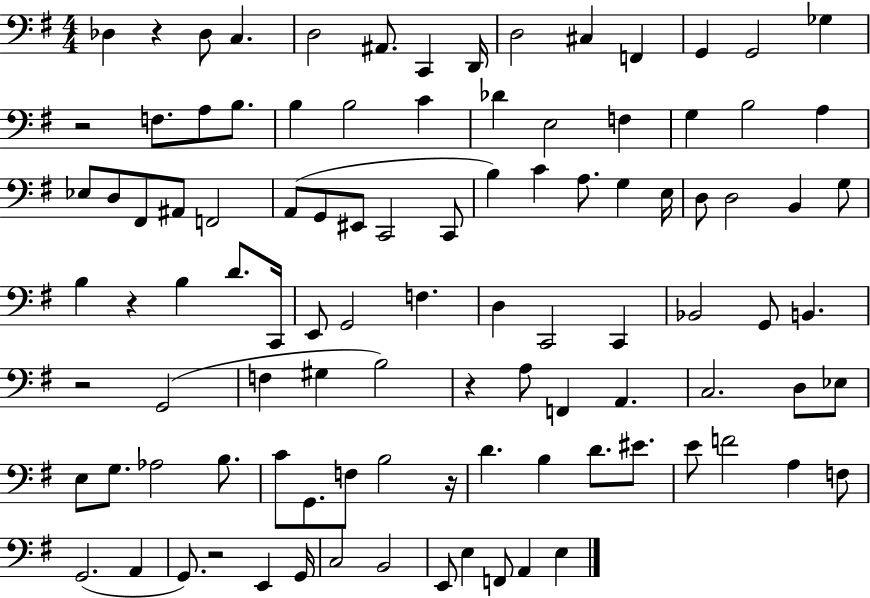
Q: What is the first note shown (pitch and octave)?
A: Db3